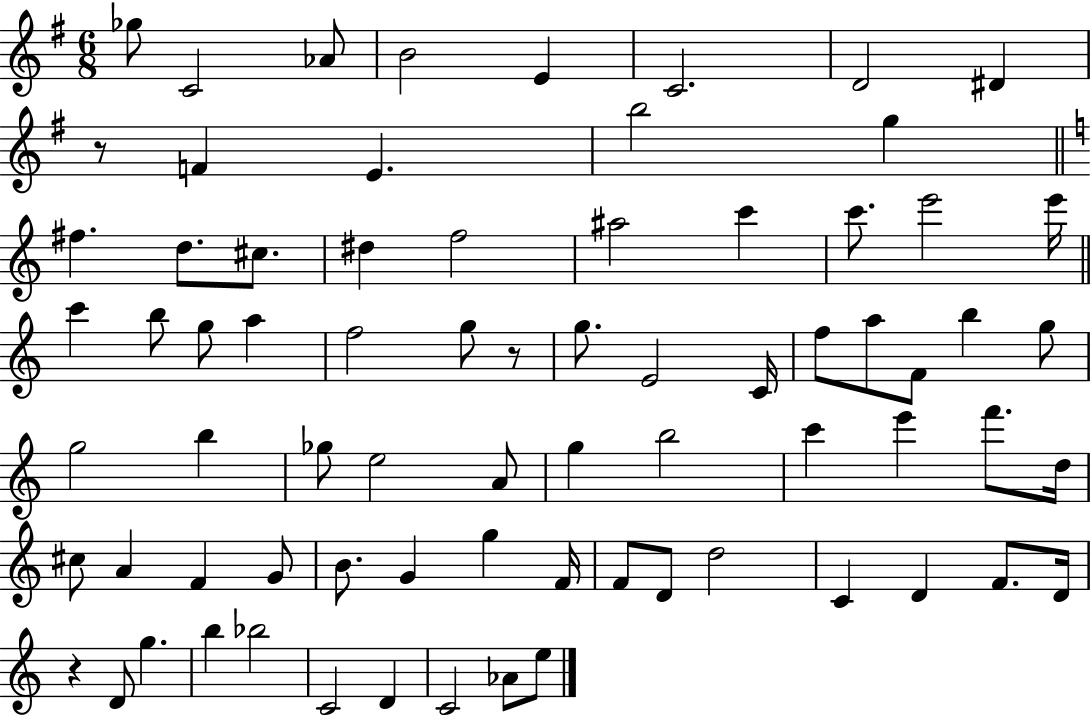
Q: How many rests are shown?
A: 3